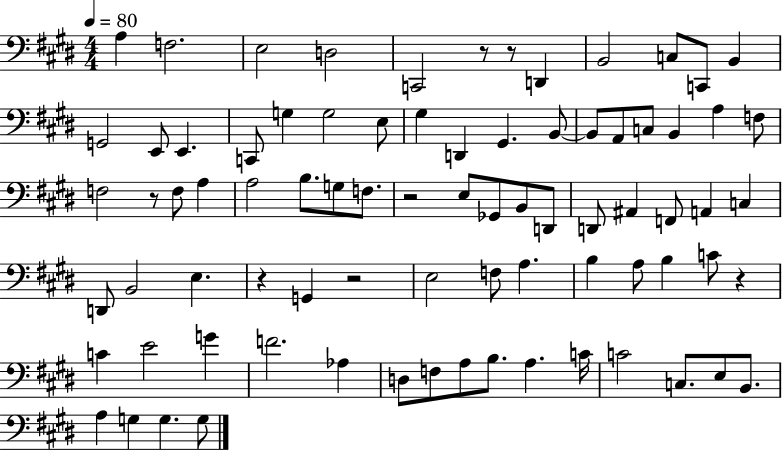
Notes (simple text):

A3/q F3/h. E3/h D3/h C2/h R/e R/e D2/q B2/h C3/e C2/e B2/q G2/h E2/e E2/q. C2/e G3/q G3/h E3/e G#3/q D2/q G#2/q. B2/e B2/e A2/e C3/e B2/q A3/q F3/e F3/h R/e F3/e A3/q A3/h B3/e. G3/e F3/e. R/h E3/e Gb2/e B2/e D2/e D2/e A#2/q F2/e A2/q C3/q D2/e B2/h E3/q. R/q G2/q R/h E3/h F3/e A3/q. B3/q A3/e B3/q C4/e R/q C4/q E4/h G4/q F4/h. Ab3/q D3/e F3/e A3/e B3/e. A3/q. C4/s C4/h C3/e. E3/e B2/e. A3/q G3/q G3/q. G3/e